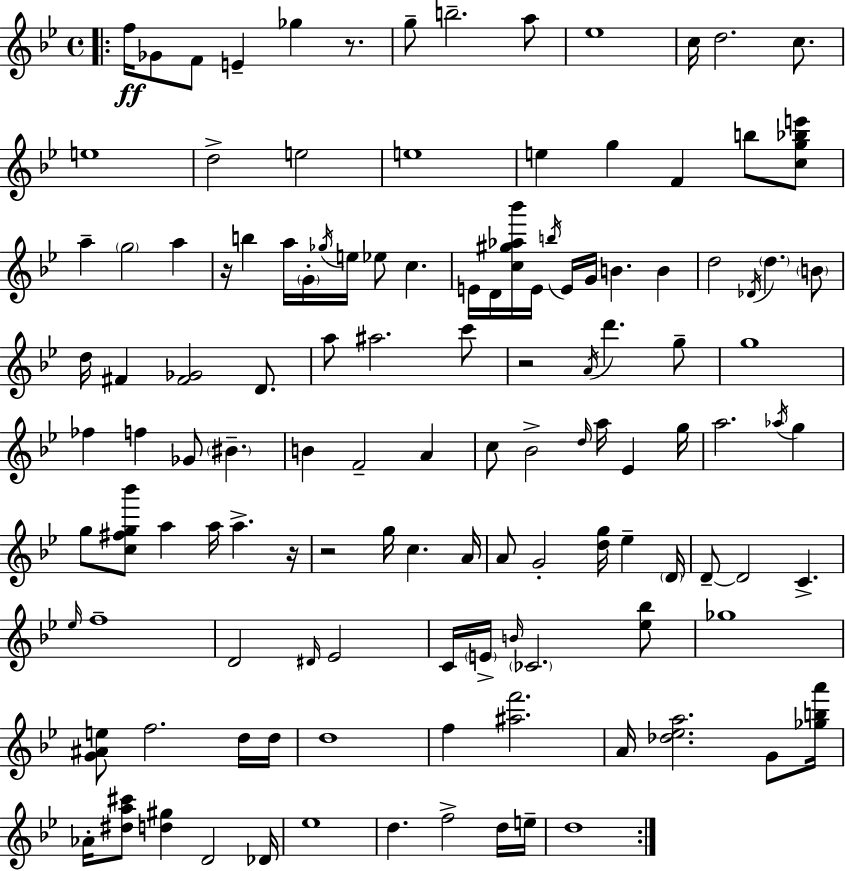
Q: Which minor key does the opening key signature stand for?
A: G minor